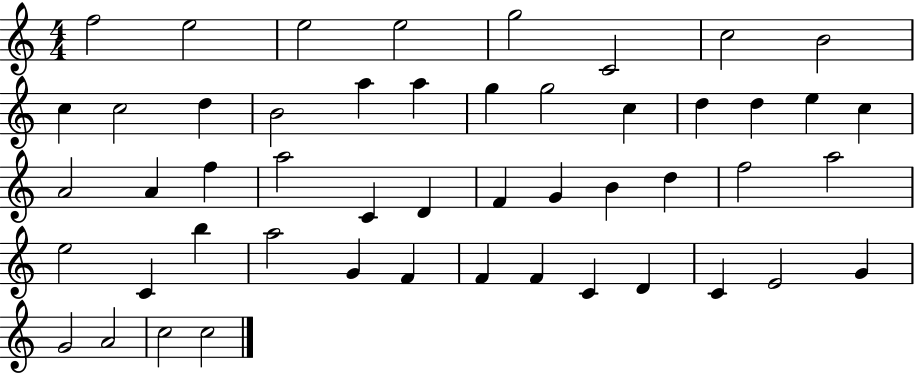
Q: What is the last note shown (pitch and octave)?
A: C5